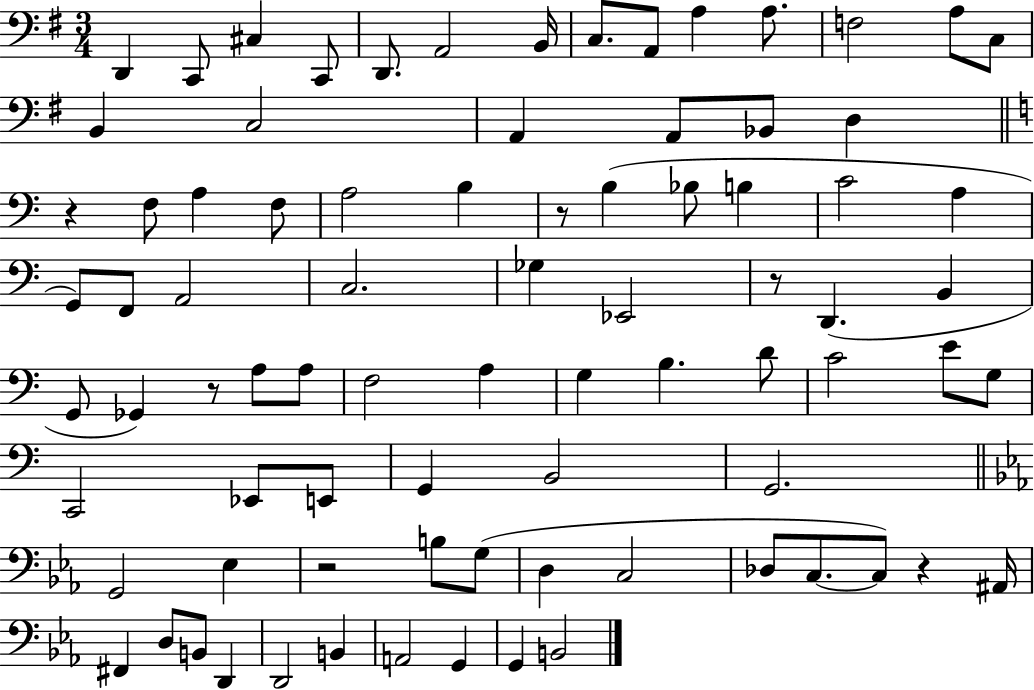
D2/q C2/e C#3/q C2/e D2/e. A2/h B2/s C3/e. A2/e A3/q A3/e. F3/h A3/e C3/e B2/q C3/h A2/q A2/e Bb2/e D3/q R/q F3/e A3/q F3/e A3/h B3/q R/e B3/q Bb3/e B3/q C4/h A3/q G2/e F2/e A2/h C3/h. Gb3/q Eb2/h R/e D2/q. B2/q G2/e Gb2/q R/e A3/e A3/e F3/h A3/q G3/q B3/q. D4/e C4/h E4/e G3/e C2/h Eb2/e E2/e G2/q B2/h G2/h. G2/h Eb3/q R/h B3/e G3/e D3/q C3/h Db3/e C3/e. C3/e R/q A#2/s F#2/q D3/e B2/e D2/q D2/h B2/q A2/h G2/q G2/q B2/h